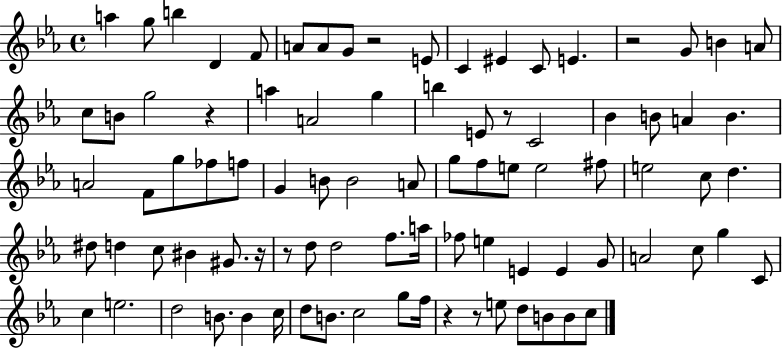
X:1
T:
M:C
L:1/8
K:Eb
=a2 g =b2 D2 F | =A =A G z4 =E | C2 ^E2 C =E3 | z4 G =B2 =A |
c =B g4 z2 | =a2 =A4 g2 | =b2 =E z C4 | B2 =B =A2 =B3 |
=A4 F g _f =f | G2 =B =B4 =A | g f =e =e4 ^f | =e4 c d3 |
^d =d2 c ^B2 ^G3/2 z/2 | z d d4 f3/2 =a/2 | _f =e2 =E2 =E2 G | =A4 c g2 C |
c2 =e6 | d4 =B3/2 =B2 c/2 | d =B3/2 c4 g f/2 | z2 z =e d =B =B c |]